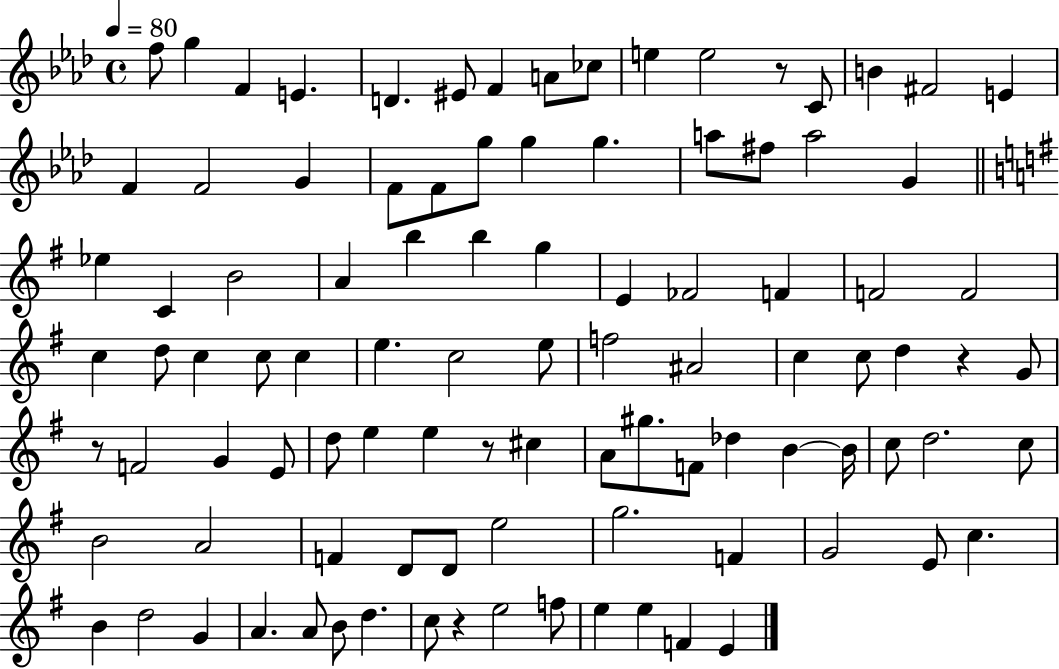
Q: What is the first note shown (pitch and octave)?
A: F5